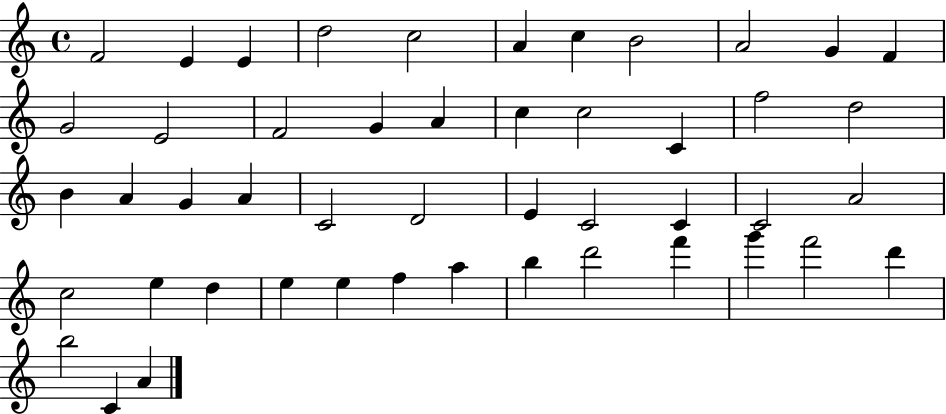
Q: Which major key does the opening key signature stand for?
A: C major